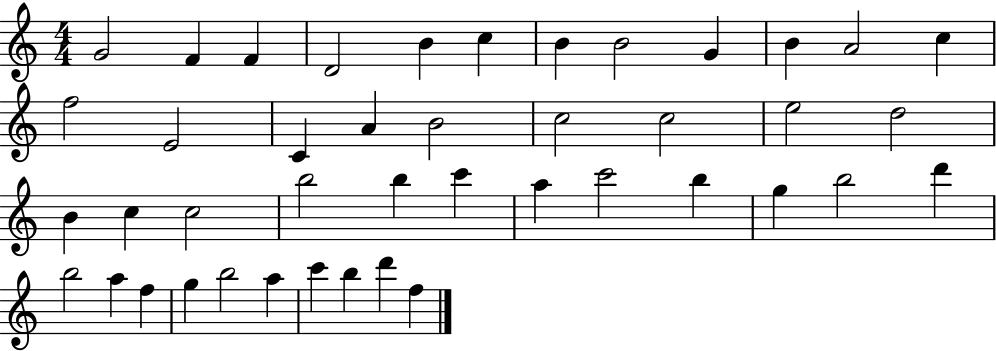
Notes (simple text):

G4/h F4/q F4/q D4/h B4/q C5/q B4/q B4/h G4/q B4/q A4/h C5/q F5/h E4/h C4/q A4/q B4/h C5/h C5/h E5/h D5/h B4/q C5/q C5/h B5/h B5/q C6/q A5/q C6/h B5/q G5/q B5/h D6/q B5/h A5/q F5/q G5/q B5/h A5/q C6/q B5/q D6/q F5/q